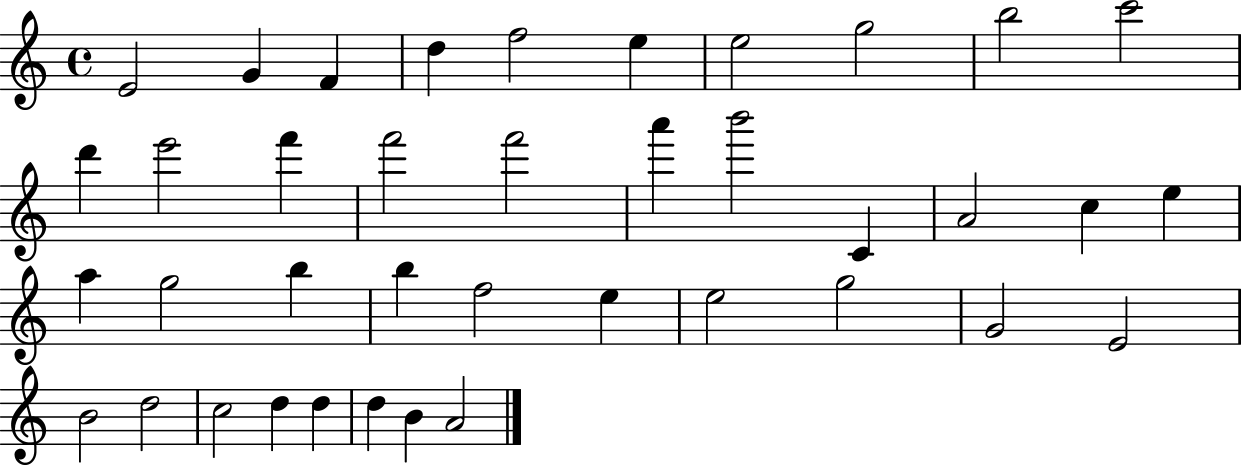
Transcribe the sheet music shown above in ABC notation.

X:1
T:
M:C
L:1/8
K:C
E4 G2 F2 | d2 f4 e2 | e4 g4 | b4 c'4 |
d'2 e'4 f'2 | f'4 f'4 | a'2 b'4 C2 | A4 c2 e2 |
a2 g4 b2 | b2 f4 e2 | e4 g4 | G4 E4 |
B4 d4 | c4 d2 d2 | d2 B2 A4 |]